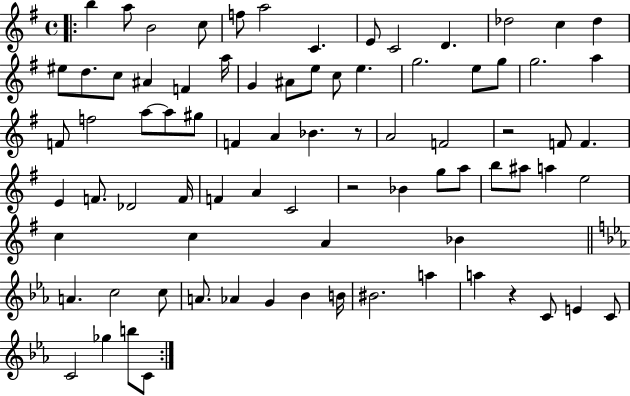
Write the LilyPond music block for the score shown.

{
  \clef treble
  \time 4/4
  \defaultTimeSignature
  \key g \major
  \repeat volta 2 { \bar ".|:" b''4 a''8 b'2 c''8 | f''8 a''2 c'4. | e'8 c'2 d'4. | des''2 c''4 des''4 | \break eis''8 d''8. c''8 ais'4 f'4 a''16 | g'4 ais'8 e''8 c''8 e''4. | g''2. e''8 g''8 | g''2. a''4 | \break f'8 f''2 a''8~ a''8 gis''8 | f'4 a'4 bes'4. r8 | a'2 f'2 | r2 f'8 f'4. | \break e'4 f'8. des'2 f'16 | f'4 a'4 c'2 | r2 bes'4 g''8 a''8 | b''8 ais''8 a''4 e''2 | \break c''4 c''4 a'4 bes'4 | \bar "||" \break \key ees \major a'4. c''2 c''8 | a'8. aes'4 g'4 bes'4 b'16 | bis'2. a''4 | a''4 r4 c'8 e'4 c'8 | \break c'2 ges''4 b''8 c'8 | }
}